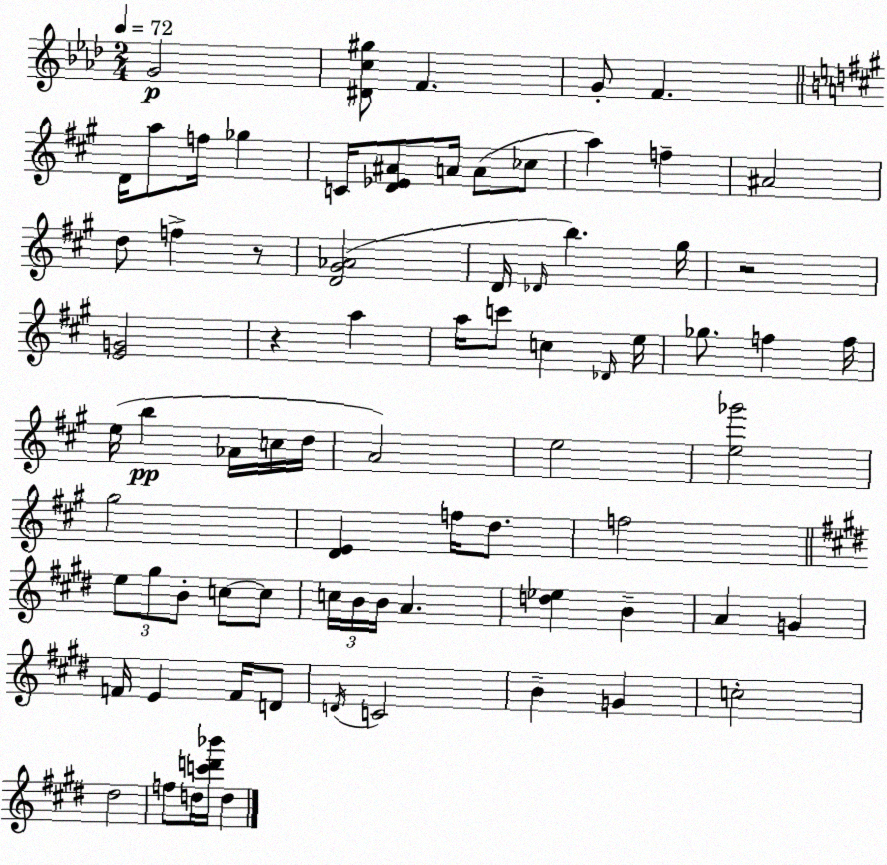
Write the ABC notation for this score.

X:1
T:
M:2/4
L:1/8
Q:1/4=72
K:Ab
!p!G4 | [^Dc^g] F3 | .G F3 ||
K:A
D/2 a =f/2 _g2 | =C/2 [D_E^A] =A/2 (=A _c | a2) !tenuto!=f2 | ^A4 |
d !accent!=f2 z | ([DG_A]4 | D/2 {_D/2} b3) g/2 | z4 |
[E=G]4 | z2 a2 | a/2 =c' =c2 {_D/2} e/2 | _g3/2 =f2 =f/2 |
(e/2 !pp!b2 _A/2 =c/2 d/2 | A4) | e4 | [e_g']4 |
g4 | [DE]2 =f/2 d3/2 | =f4 ||
K:E
(3e g .B =c- =c | (3=c/2 B/2 B/2 A3 | [=d_e]2 !tenuto!B2 | A2 =G2 |
=F/2 E2 =F/2 =D | {/=D/2} =C4 | !tenuto!B2 =G2 | .=c4 |
d4 | =f =d/2 [=c'=d'_b']/2 =d2 |]